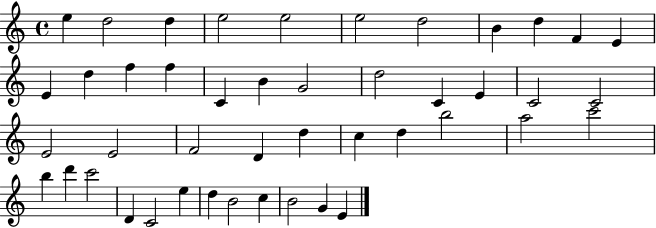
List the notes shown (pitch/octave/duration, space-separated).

E5/q D5/h D5/q E5/h E5/h E5/h D5/h B4/q D5/q F4/q E4/q E4/q D5/q F5/q F5/q C4/q B4/q G4/h D5/h C4/q E4/q C4/h C4/h E4/h E4/h F4/h D4/q D5/q C5/q D5/q B5/h A5/h C6/h B5/q D6/q C6/h D4/q C4/h E5/q D5/q B4/h C5/q B4/h G4/q E4/q